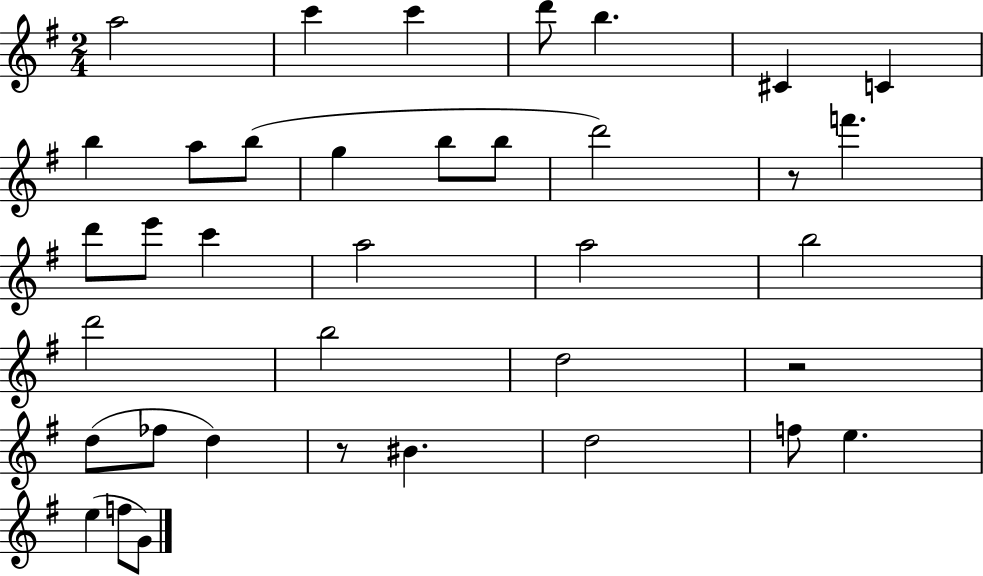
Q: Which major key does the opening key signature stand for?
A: G major